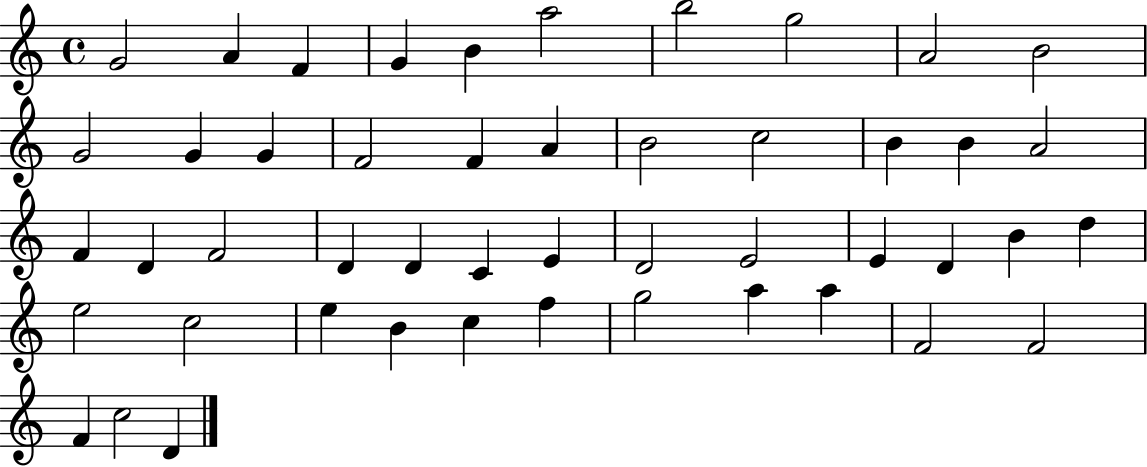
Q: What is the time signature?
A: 4/4